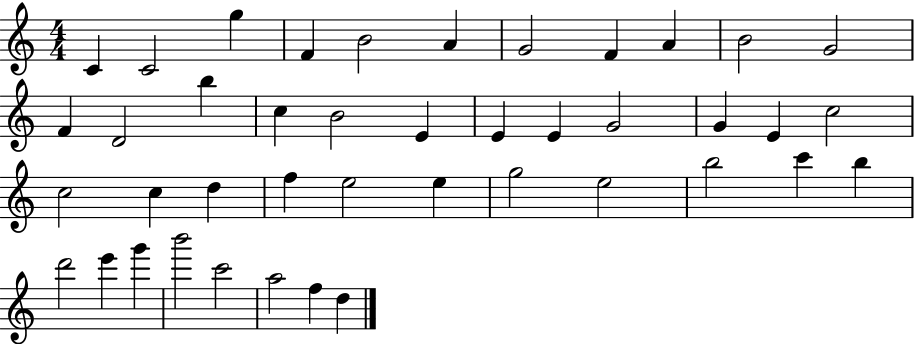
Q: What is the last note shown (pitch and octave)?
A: D5